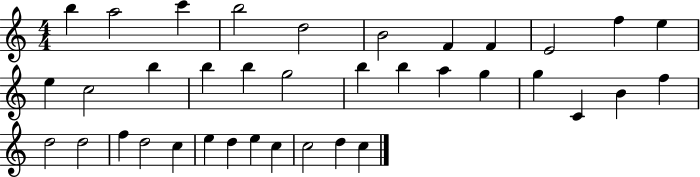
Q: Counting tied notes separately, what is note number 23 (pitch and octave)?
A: C4